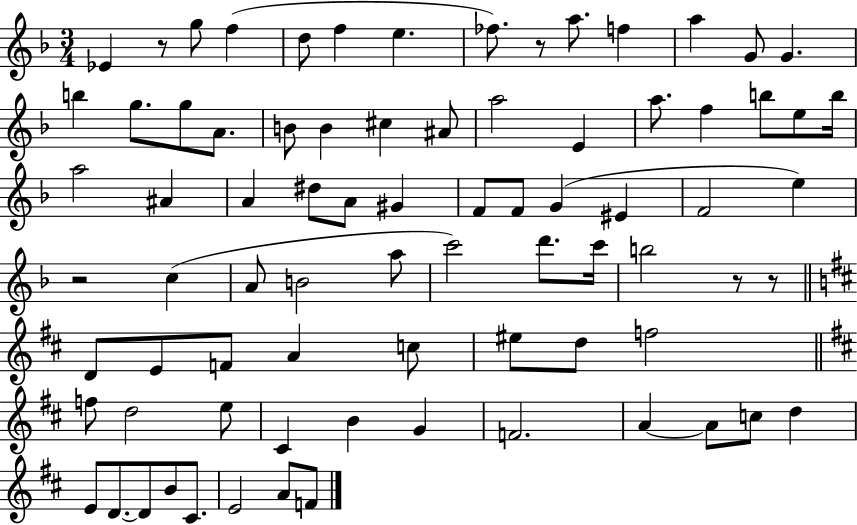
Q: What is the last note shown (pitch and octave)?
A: F4